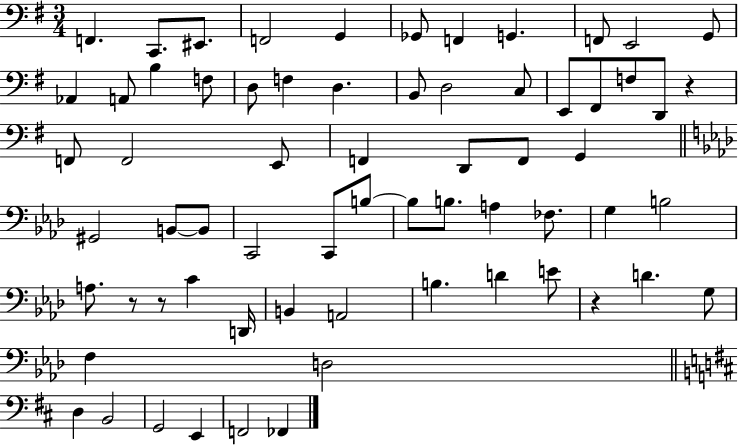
{
  \clef bass
  \numericTimeSignature
  \time 3/4
  \key g \major
  f,4. c,8. eis,8. | f,2 g,4 | ges,8 f,4 g,4. | f,8 e,2 g,8 | \break aes,4 a,8 b4 f8 | d8 f4 d4. | b,8 d2 c8 | e,8 fis,8 f8 d,8 r4 | \break f,8 f,2 e,8 | f,4 d,8 f,8 g,4 | \bar "||" \break \key aes \major gis,2 b,8~ b,8 | c,2 c,8 b8~ | b8 b8. a4 fes8. | g4 b2 | \break a8. r8 r8 c'4 d,16 | b,4 a,2 | b4. d'4 e'8 | r4 d'4. g8 | \break f4 d2 | \bar "||" \break \key d \major d4 b,2 | g,2 e,4 | f,2 fes,4 | \bar "|."
}